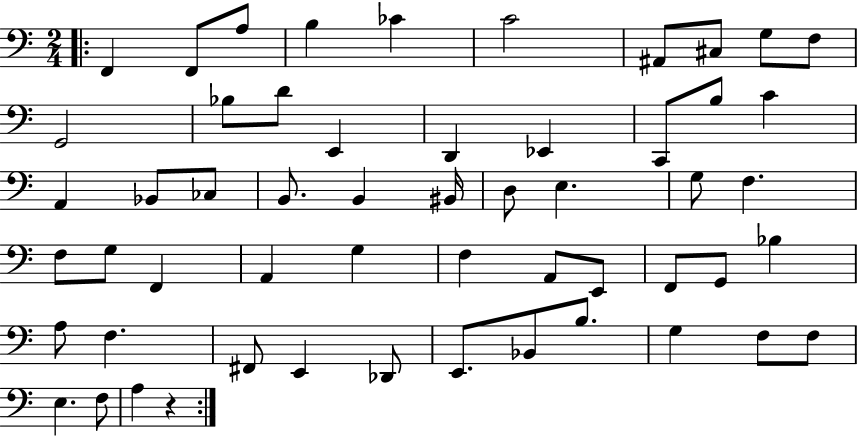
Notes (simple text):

F2/q F2/e A3/e B3/q Cb4/q C4/h A#2/e C#3/e G3/e F3/e G2/h Bb3/e D4/e E2/q D2/q Eb2/q C2/e B3/e C4/q A2/q Bb2/e Cb3/e B2/e. B2/q B#2/s D3/e E3/q. G3/e F3/q. F3/e G3/e F2/q A2/q G3/q F3/q A2/e E2/e F2/e G2/e Bb3/q A3/e F3/q. F#2/e E2/q Db2/e E2/e. Bb2/e B3/e. G3/q F3/e F3/e E3/q. F3/e A3/q R/q